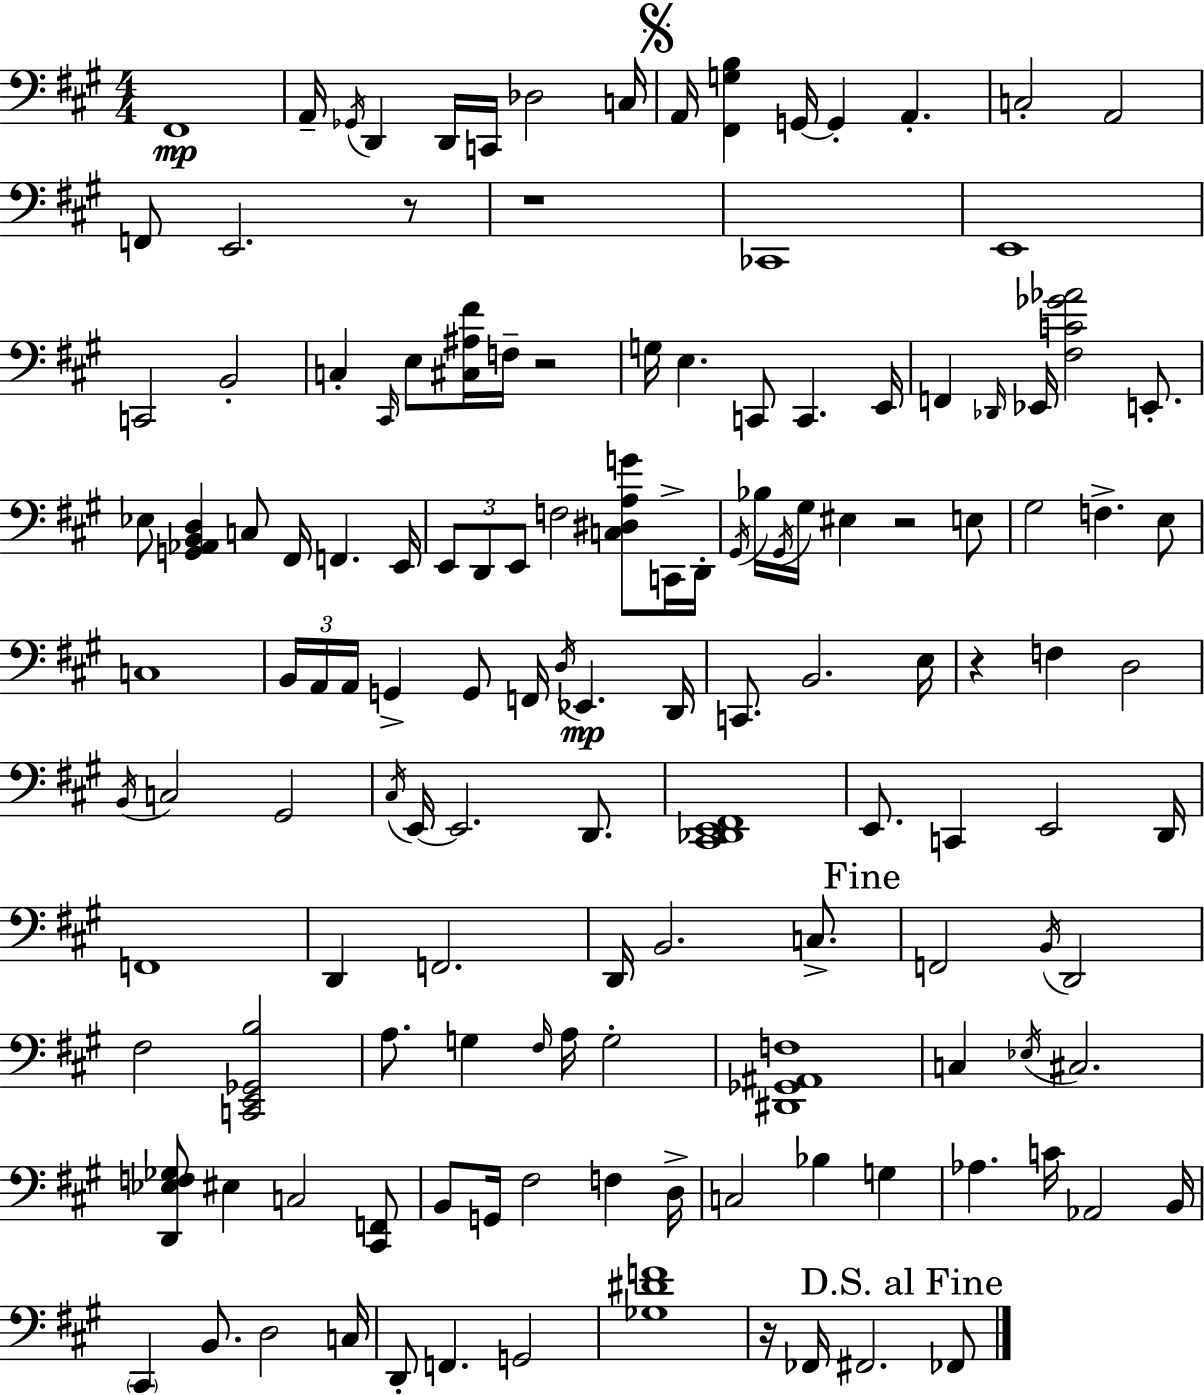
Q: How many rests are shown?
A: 6